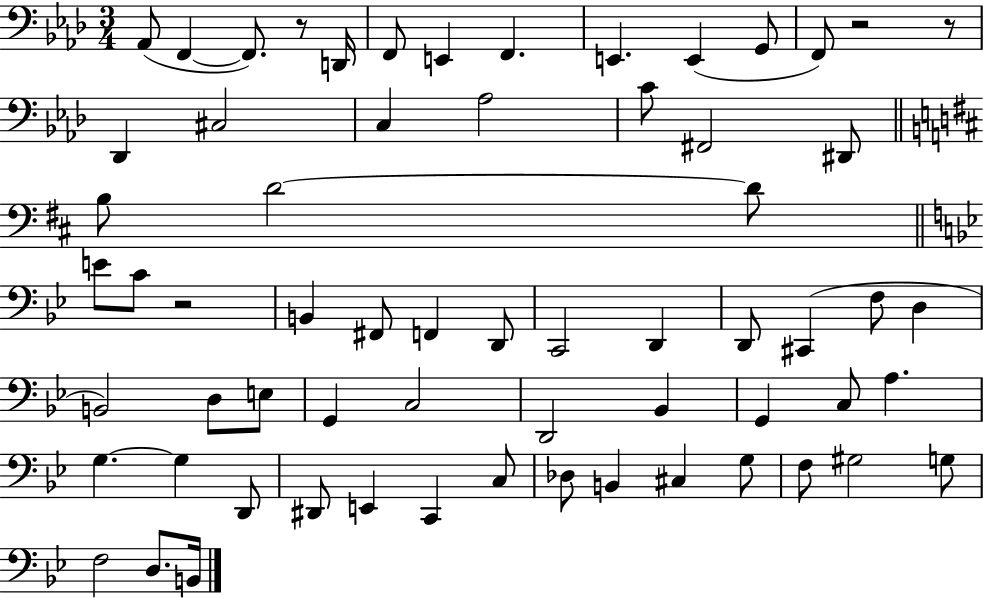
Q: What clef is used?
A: bass